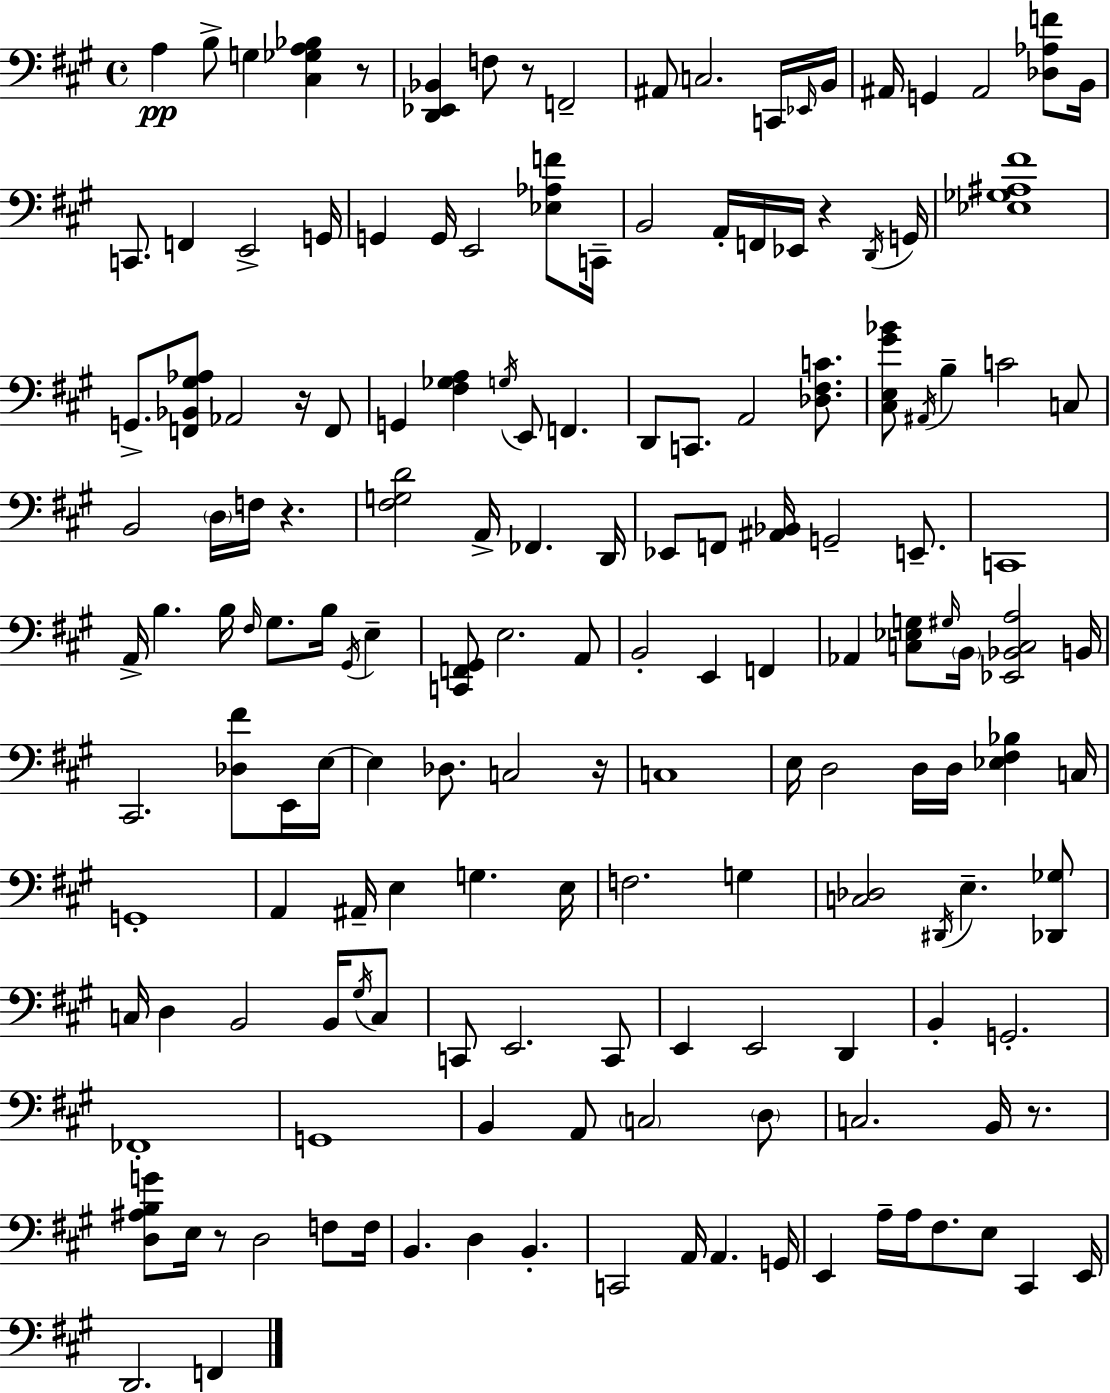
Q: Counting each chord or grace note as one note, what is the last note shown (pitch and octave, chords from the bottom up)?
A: F2